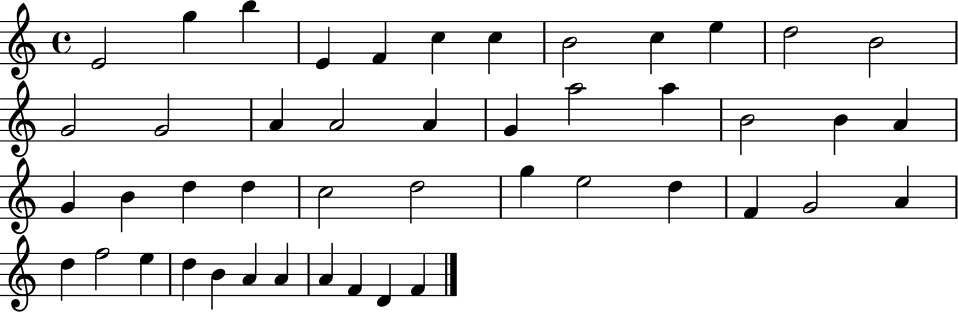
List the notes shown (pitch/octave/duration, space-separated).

E4/h G5/q B5/q E4/q F4/q C5/q C5/q B4/h C5/q E5/q D5/h B4/h G4/h G4/h A4/q A4/h A4/q G4/q A5/h A5/q B4/h B4/q A4/q G4/q B4/q D5/q D5/q C5/h D5/h G5/q E5/h D5/q F4/q G4/h A4/q D5/q F5/h E5/q D5/q B4/q A4/q A4/q A4/q F4/q D4/q F4/q